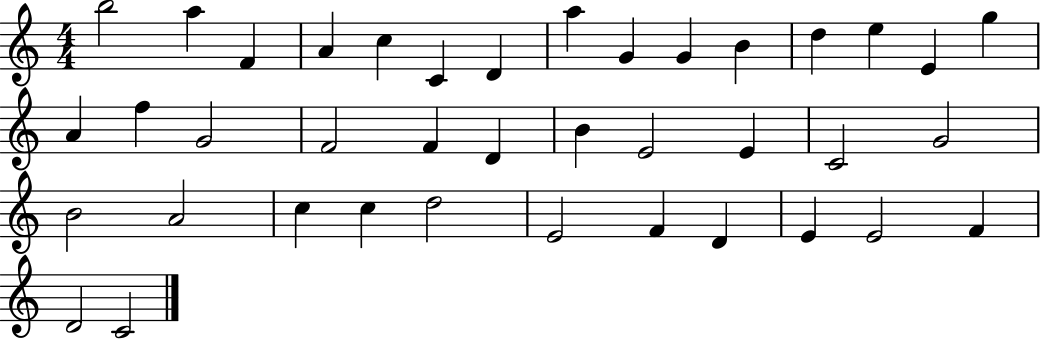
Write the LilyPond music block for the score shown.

{
  \clef treble
  \numericTimeSignature
  \time 4/4
  \key c \major
  b''2 a''4 f'4 | a'4 c''4 c'4 d'4 | a''4 g'4 g'4 b'4 | d''4 e''4 e'4 g''4 | \break a'4 f''4 g'2 | f'2 f'4 d'4 | b'4 e'2 e'4 | c'2 g'2 | \break b'2 a'2 | c''4 c''4 d''2 | e'2 f'4 d'4 | e'4 e'2 f'4 | \break d'2 c'2 | \bar "|."
}